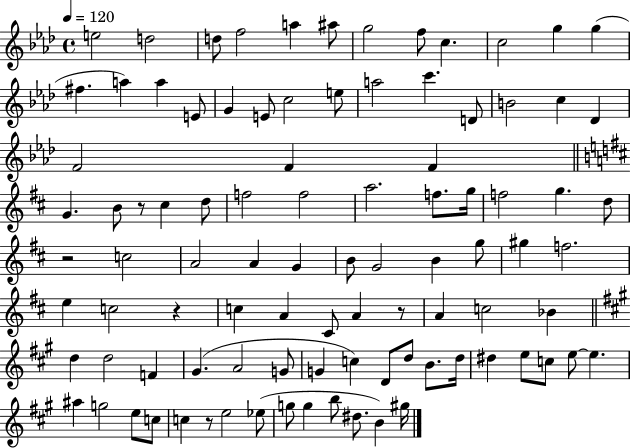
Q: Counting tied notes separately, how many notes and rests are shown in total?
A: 95